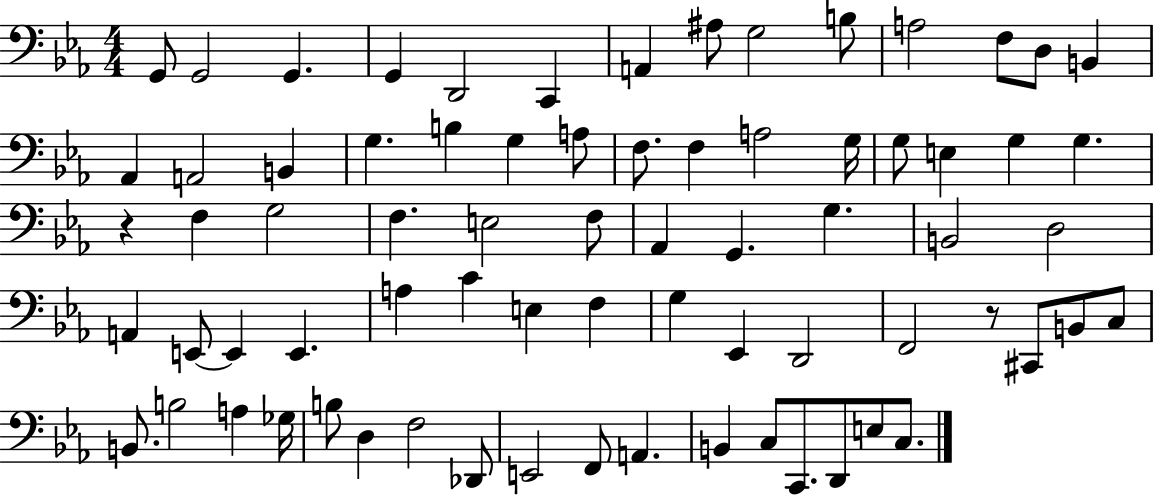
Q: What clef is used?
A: bass